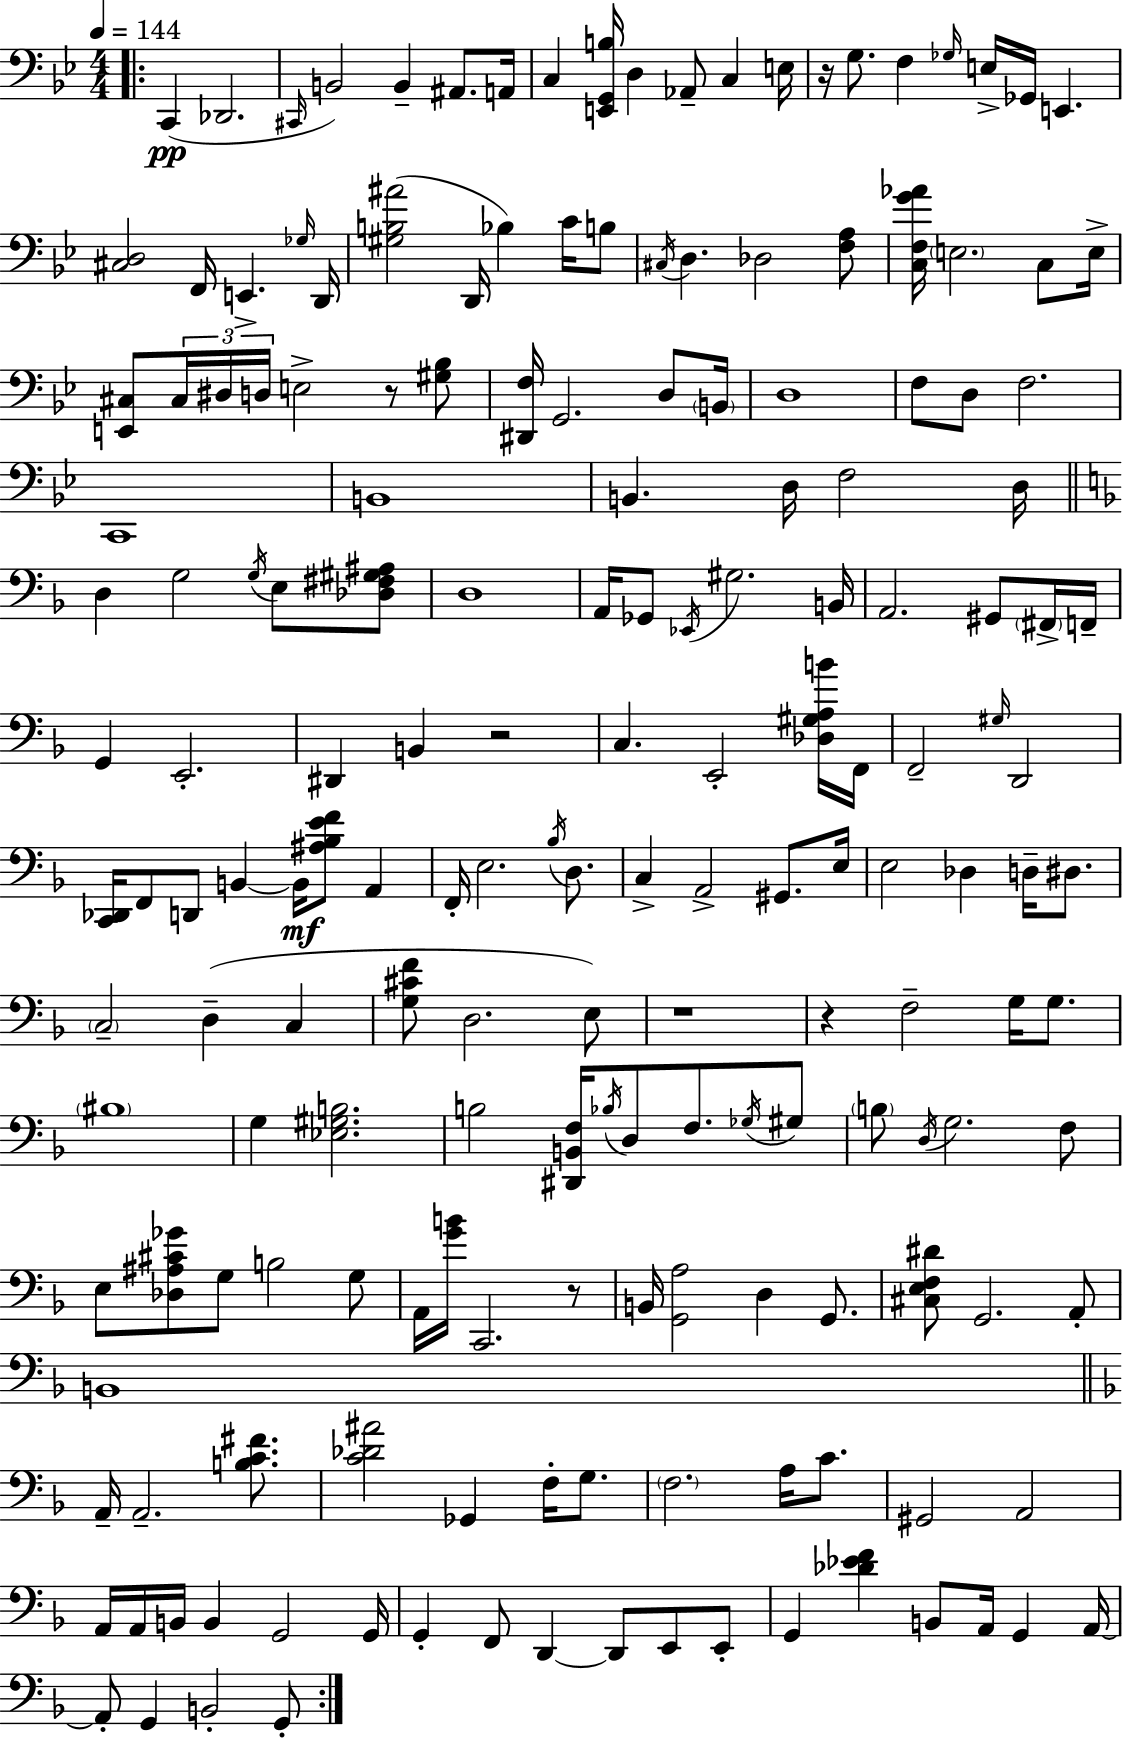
{
  \clef bass
  \numericTimeSignature
  \time 4/4
  \key g \minor
  \tempo 4 = 144
  \repeat volta 2 { \bar ".|:" c,4(\pp des,2. | \grace { cis,16 } b,2) b,4-- ais,8. a,16 | c4 <e, g, b>16 d4 aes,8-- c4 e16 | r16 g8. f4 \grace { ges16 } e16-> ges,16 e,4. | \break <cis d>2 f,16 e,4.-> \grace { ges16 } d,16 | <gis b ais'>2( d,16 bes4) c'16 b8 | \acciaccatura { cis16 } d4. des2 <f a>8 | <c f g' aes'>16 \parenthesize e2. c8 e16-> | \break <e, cis>8 \tuplet 3/2 { cis16 dis16 d16 } e2-> r8 <gis bes>8 | <dis, f>16 g,2. d8 \parenthesize b,16 | d1 | f8 d8 f2. | \break c,1 | b,1 | b,4. d16 f2 d16 | \bar "||" \break \key d \minor d4 g2 \acciaccatura { g16 } e8 <des fis gis ais>8 | d1 | a,16 ges,8 \acciaccatura { ees,16 } gis2. b,16 | a,2. gis,8 \parenthesize fis,16-> f,16-- | \break g,4 e,2.-. | dis,4 b,4 r2 | c4. e,2-. <des gis a b'>16 f,16 | f,2-- \grace { gis16 } d,2 | \break <c, des,>16 f,8 d,8 b,4~ b,16\mf <ais bes e' f'>8 a,4 | f,16-. e2. \acciaccatura { bes16 } d8. | c4-> a,2-> gis,8. e16 | e2 des4 d16-- dis8. | \break \parenthesize c2-- d4--( c4 | <g cis' f'>8 d2. e8) | r1 | r4 f2-- g16 g8. | \break \parenthesize bis1 | g4 <ees gis b>2. | b2 <dis, b, f>16 \acciaccatura { bes16 } d8 f8. \acciaccatura { ges16 } gis8 | \parenthesize b8 \acciaccatura { d16 } g2. f8 | \break e8 <des ais cis' ges'>8 g8 b2 g8 | a,16 <g' b'>16 c,2. r8 | b,16 <g, a>2 d4 g,8. | <cis e f dis'>8 g,2. a,8-. | \break b,1 | \bar "||" \break \key d \minor a,16-- a,2.-- <b c' fis'>8. | <c' des' ais'>2 ges,4 f16-. g8. | \parenthesize f2. a16 c'8. | gis,2 a,2 | \break a,16 a,16 b,16 b,4 g,2 g,16 | g,4-. f,8 d,4~ d,8 e,8 e,8-. | g,4 <des' ees' f'>4 b,8 a,16 g,4 a,16~ | a,8-. g,4 b,2-. g,8-. | \break }
}